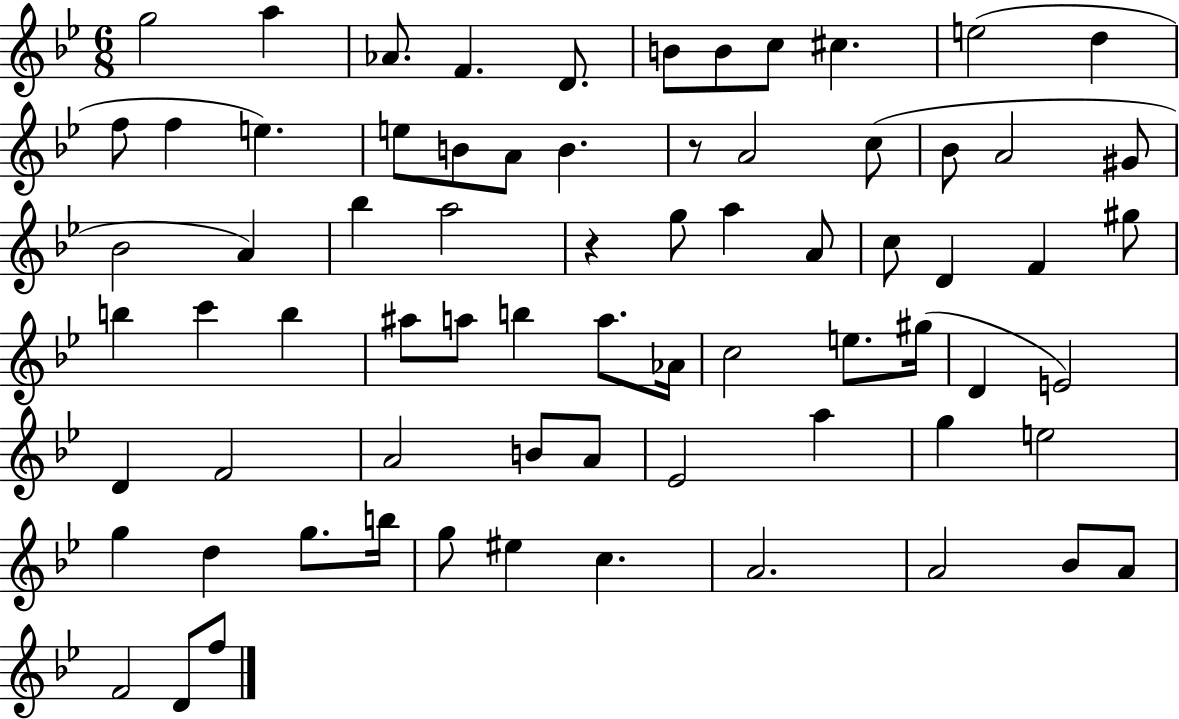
{
  \clef treble
  \numericTimeSignature
  \time 6/8
  \key bes \major
  g''2 a''4 | aes'8. f'4. d'8. | b'8 b'8 c''8 cis''4. | e''2( d''4 | \break f''8 f''4 e''4.) | e''8 b'8 a'8 b'4. | r8 a'2 c''8( | bes'8 a'2 gis'8 | \break bes'2 a'4) | bes''4 a''2 | r4 g''8 a''4 a'8 | c''8 d'4 f'4 gis''8 | \break b''4 c'''4 b''4 | ais''8 a''8 b''4 a''8. aes'16 | c''2 e''8. gis''16( | d'4 e'2) | \break d'4 f'2 | a'2 b'8 a'8 | ees'2 a''4 | g''4 e''2 | \break g''4 d''4 g''8. b''16 | g''8 eis''4 c''4. | a'2. | a'2 bes'8 a'8 | \break f'2 d'8 f''8 | \bar "|."
}